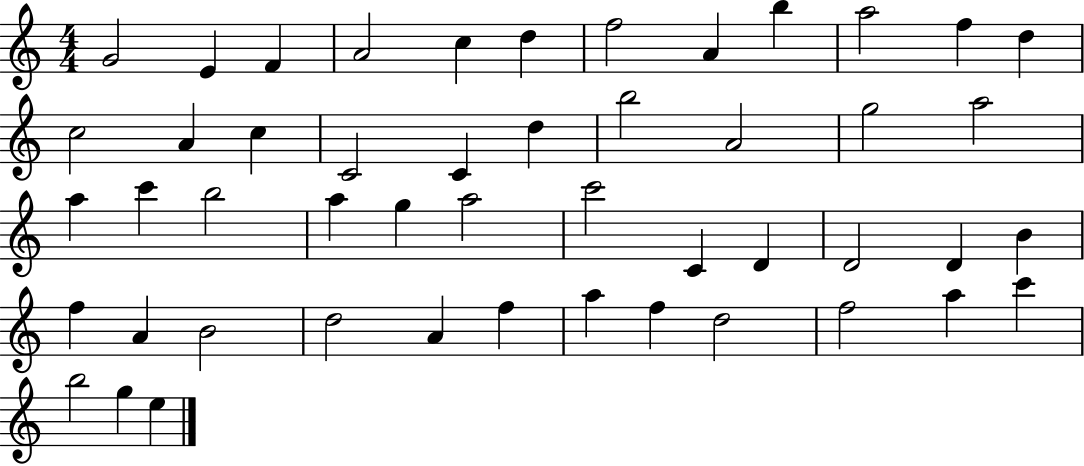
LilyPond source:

{
  \clef treble
  \numericTimeSignature
  \time 4/4
  \key c \major
  g'2 e'4 f'4 | a'2 c''4 d''4 | f''2 a'4 b''4 | a''2 f''4 d''4 | \break c''2 a'4 c''4 | c'2 c'4 d''4 | b''2 a'2 | g''2 a''2 | \break a''4 c'''4 b''2 | a''4 g''4 a''2 | c'''2 c'4 d'4 | d'2 d'4 b'4 | \break f''4 a'4 b'2 | d''2 a'4 f''4 | a''4 f''4 d''2 | f''2 a''4 c'''4 | \break b''2 g''4 e''4 | \bar "|."
}